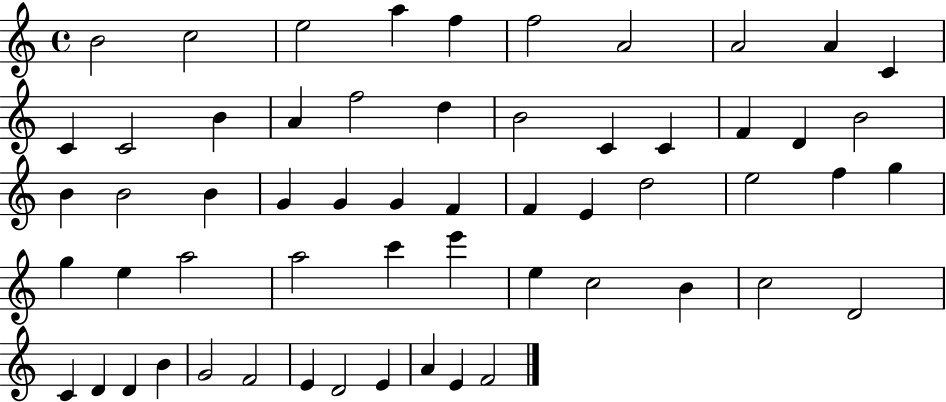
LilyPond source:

{
  \clef treble
  \time 4/4
  \defaultTimeSignature
  \key c \major
  b'2 c''2 | e''2 a''4 f''4 | f''2 a'2 | a'2 a'4 c'4 | \break c'4 c'2 b'4 | a'4 f''2 d''4 | b'2 c'4 c'4 | f'4 d'4 b'2 | \break b'4 b'2 b'4 | g'4 g'4 g'4 f'4 | f'4 e'4 d''2 | e''2 f''4 g''4 | \break g''4 e''4 a''2 | a''2 c'''4 e'''4 | e''4 c''2 b'4 | c''2 d'2 | \break c'4 d'4 d'4 b'4 | g'2 f'2 | e'4 d'2 e'4 | a'4 e'4 f'2 | \break \bar "|."
}